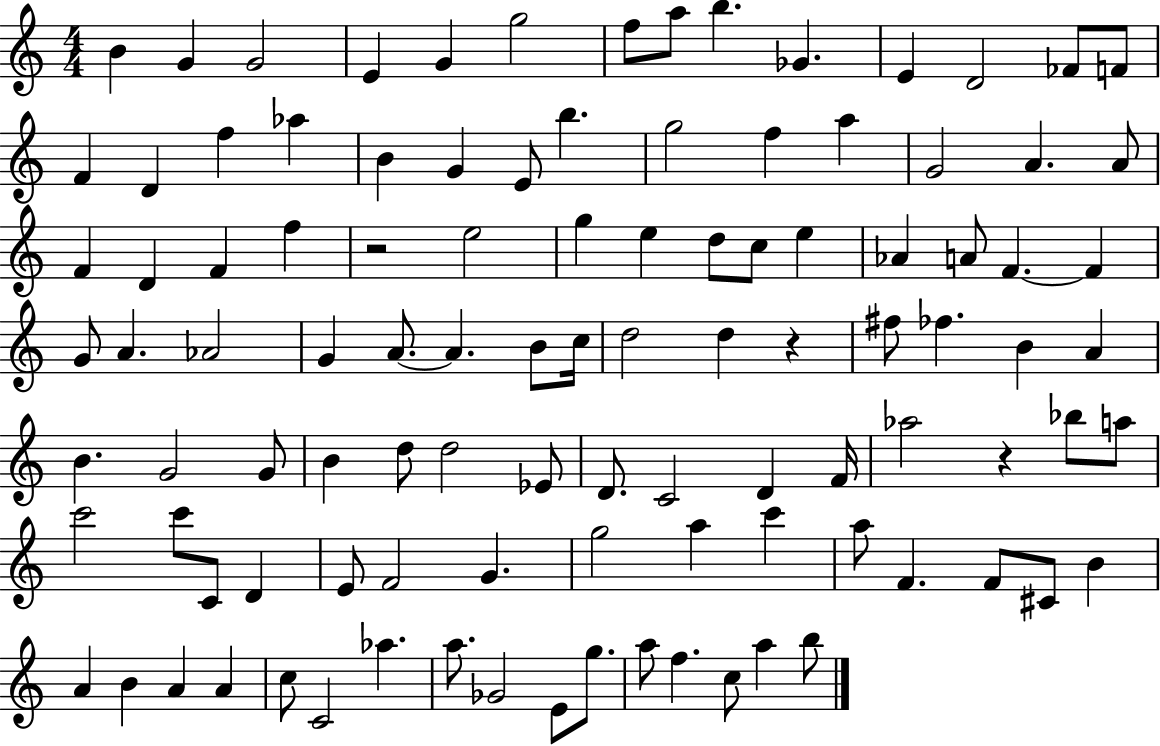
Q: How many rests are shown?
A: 3